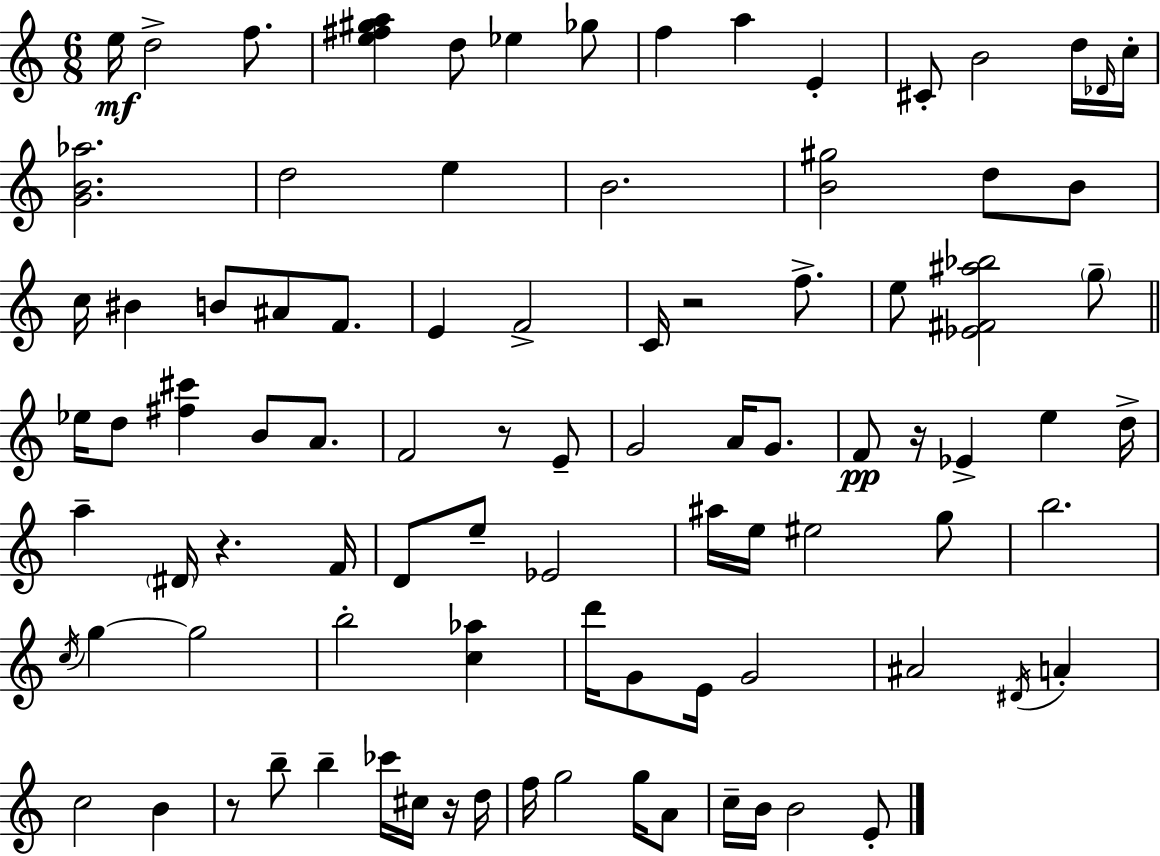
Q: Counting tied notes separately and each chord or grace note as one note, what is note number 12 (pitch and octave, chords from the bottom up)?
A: B4